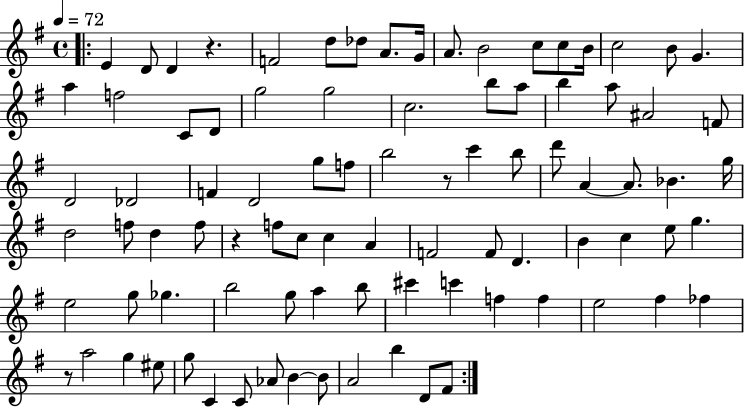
X:1
T:
M:C
L:1/8
Q:1/4=72
K:G
|: E2 D D2 z3 | =F4 d _d A3/2 G/2 | A3/2 B4 c c B/2 | c4 B G3 |
a2 =f4 C D | g4 g4 | c6 b a | b2 a ^A4 =F |
D4 _D4 | =F2 D4 g =f | b4 z c'2 b | d' A2- A3/2 _B3 g/2 |
d4 =f d2 =f | z2 =f c c2 A2 | =F4 =F D3 | B2 c2 e g3 |
e4 g _g3 | b4 g a2 b | ^c'2 =c'2 =f2 =f2 | e4 f2 _f2 |
z a4 g2 ^e | g C2 C _A B2- B | A4 b2 D F :|